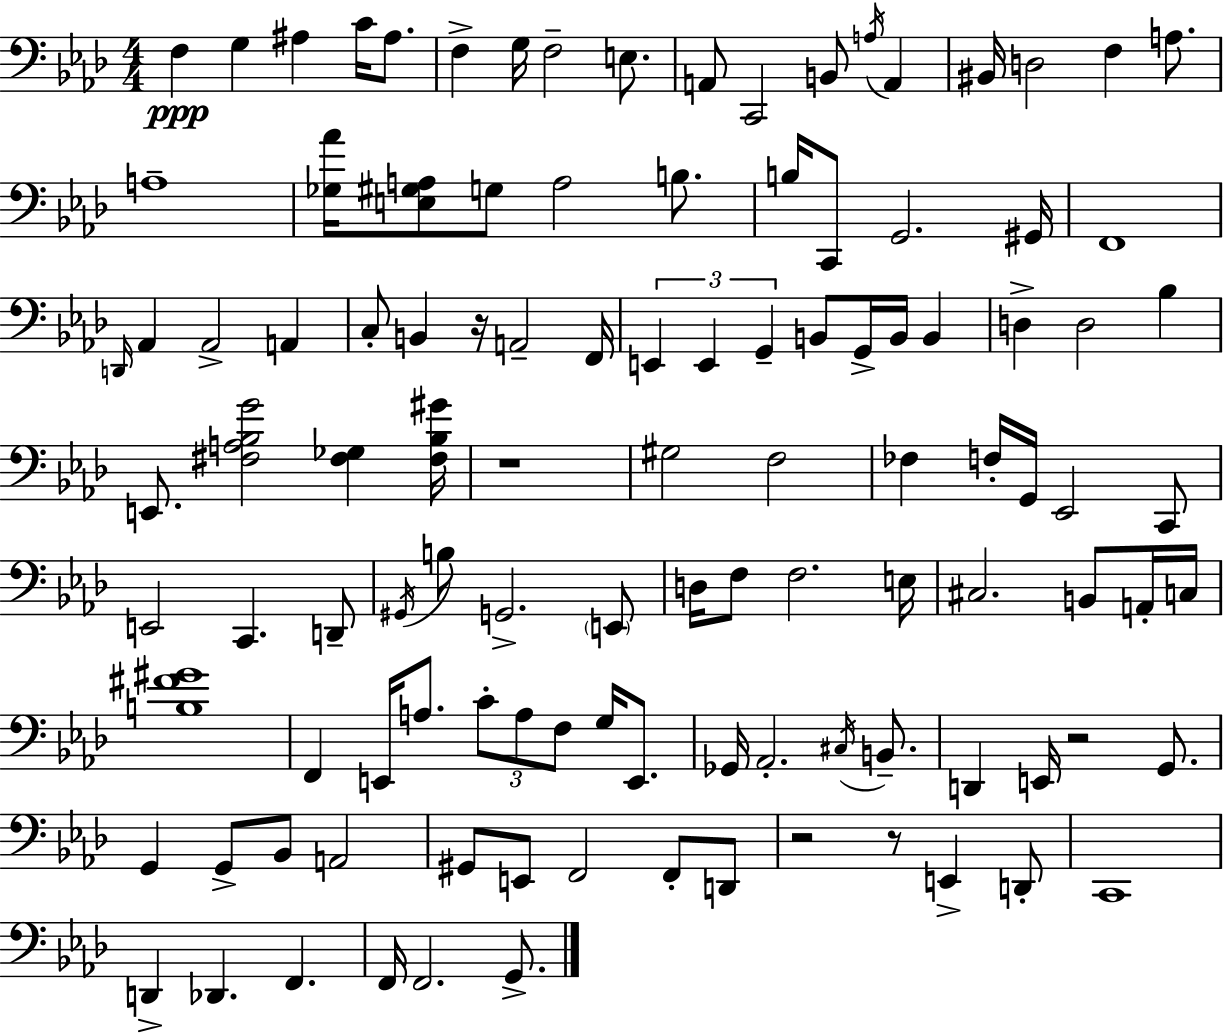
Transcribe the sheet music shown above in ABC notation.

X:1
T:
M:4/4
L:1/8
K:Ab clef=bass
!ppp!F,2 G,2 ^A,2 C/2 ^A,3/2 | !accent!F,2 G,/2 !tenuto!F,4 =E,3/2 | =A,, C,,4 =B,, {/=A,/2} =A,,2 | ^B,,/2 =D,4 F,2 =A,3/2 |
!tenuto!=A,8 | [_G,A]/2 [=E,^G,=A,] =G, =A,4 =B,3/2 | =B,/2 C,, G,,6 ^G,,/2 | F,,8 |
{=D,,/2} A,,2 !accent!A,,4 =A,,2 | .C, =B,,2 z/2 !tenuto!=A,,4 F,,/2 | (3=E,,2 =E,,2 !tenuto!G,,2 =B,, !accent!G,,/2 =B,,/2 =B,,2 | !accent!=D,2 =D,4 B,2 |
=E,,3/2 [^F,=A,B,G]4 [^F,_G,]2 [^F,B,^G]/2 | z8 | ^G,4 F,4 | _F,2 .=F,/2 G,,/2 E,,4 C,, |
=E,,4 C,,3 !tenuto!=D,, | {/^G,,/2} =B, !accent!=G,,6 =E,, | =D,/2 F, F,6 =E,/2 | ^C,6 =B,, .=A,,/2 =C,/2 |
[=B,^F^G]8 | F,,2 =E,,/2 =A,3/2 (3.C =A, F, G,/2 =E,,3/2 | _G,,/2 .A,,6 {/^C,/2} !tenuto!=B,,3/2 | =D,,2 =E,,/2 z4 G,,3/2 |
G,,2 !accent!G,, B,, =A,,4 | ^G,, =E,, F,,4 .F,, =D,, | z4 z !accent!=E,,2 .=D,, | C,,8 |
!accent!=D,,2 _D,,3 F,,3 | F,,/2 F,,6 !accent!G,,3/2 |]